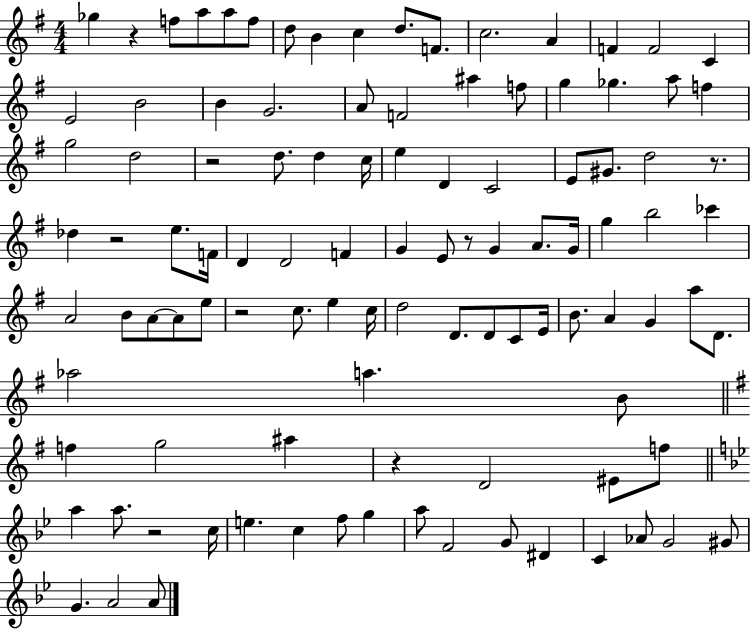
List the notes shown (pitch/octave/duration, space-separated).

Gb5/q R/q F5/e A5/e A5/e F5/e D5/e B4/q C5/q D5/e. F4/e. C5/h. A4/q F4/q F4/h C4/q E4/h B4/h B4/q G4/h. A4/e F4/h A#5/q F5/e G5/q Gb5/q. A5/e F5/q G5/h D5/h R/h D5/e. D5/q C5/s E5/q D4/q C4/h E4/e G#4/e. D5/h R/e. Db5/q R/h E5/e. F4/s D4/q D4/h F4/q G4/q E4/e R/e G4/q A4/e. G4/s G5/q B5/h Cb6/q A4/h B4/e A4/e A4/e E5/e R/h C5/e. E5/q C5/s D5/h D4/e. D4/e C4/e E4/s B4/e. A4/q G4/q A5/e D4/e. Ab5/h A5/q. B4/e F5/q G5/h A#5/q R/q D4/h E#4/e F5/e A5/q A5/e. R/h C5/s E5/q. C5/q F5/e G5/q A5/e F4/h G4/e D#4/q C4/q Ab4/e G4/h G#4/e G4/q. A4/h A4/e